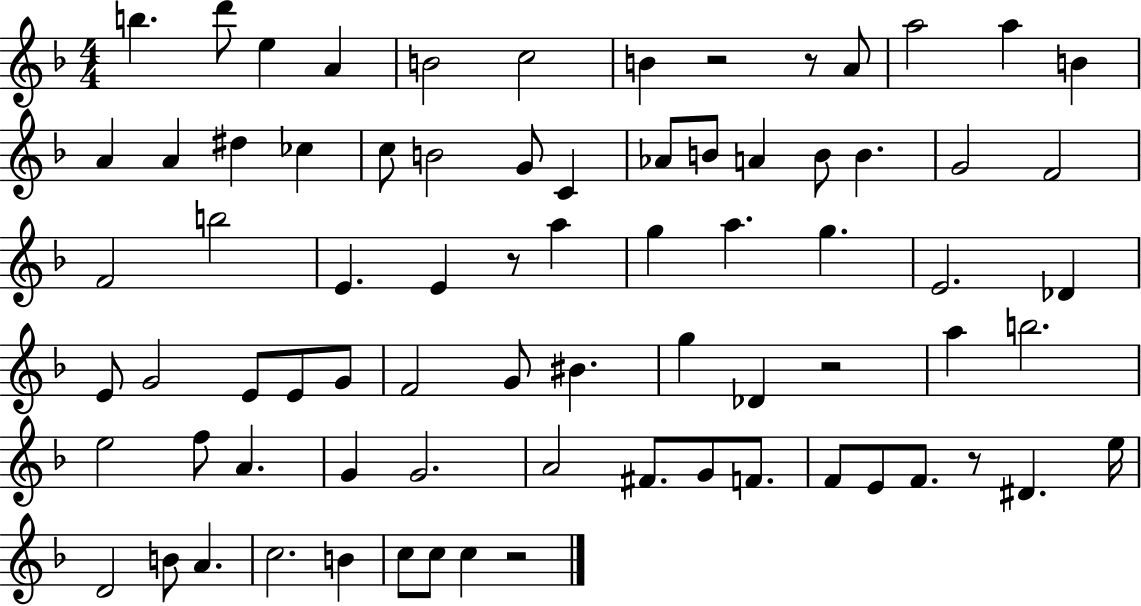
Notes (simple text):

B5/q. D6/e E5/q A4/q B4/h C5/h B4/q R/h R/e A4/e A5/h A5/q B4/q A4/q A4/q D#5/q Cb5/q C5/e B4/h G4/e C4/q Ab4/e B4/e A4/q B4/e B4/q. G4/h F4/h F4/h B5/h E4/q. E4/q R/e A5/q G5/q A5/q. G5/q. E4/h. Db4/q E4/e G4/h E4/e E4/e G4/e F4/h G4/e B#4/q. G5/q Db4/q R/h A5/q B5/h. E5/h F5/e A4/q. G4/q G4/h. A4/h F#4/e. G4/e F4/e. F4/e E4/e F4/e. R/e D#4/q. E5/s D4/h B4/e A4/q. C5/h. B4/q C5/e C5/e C5/q R/h